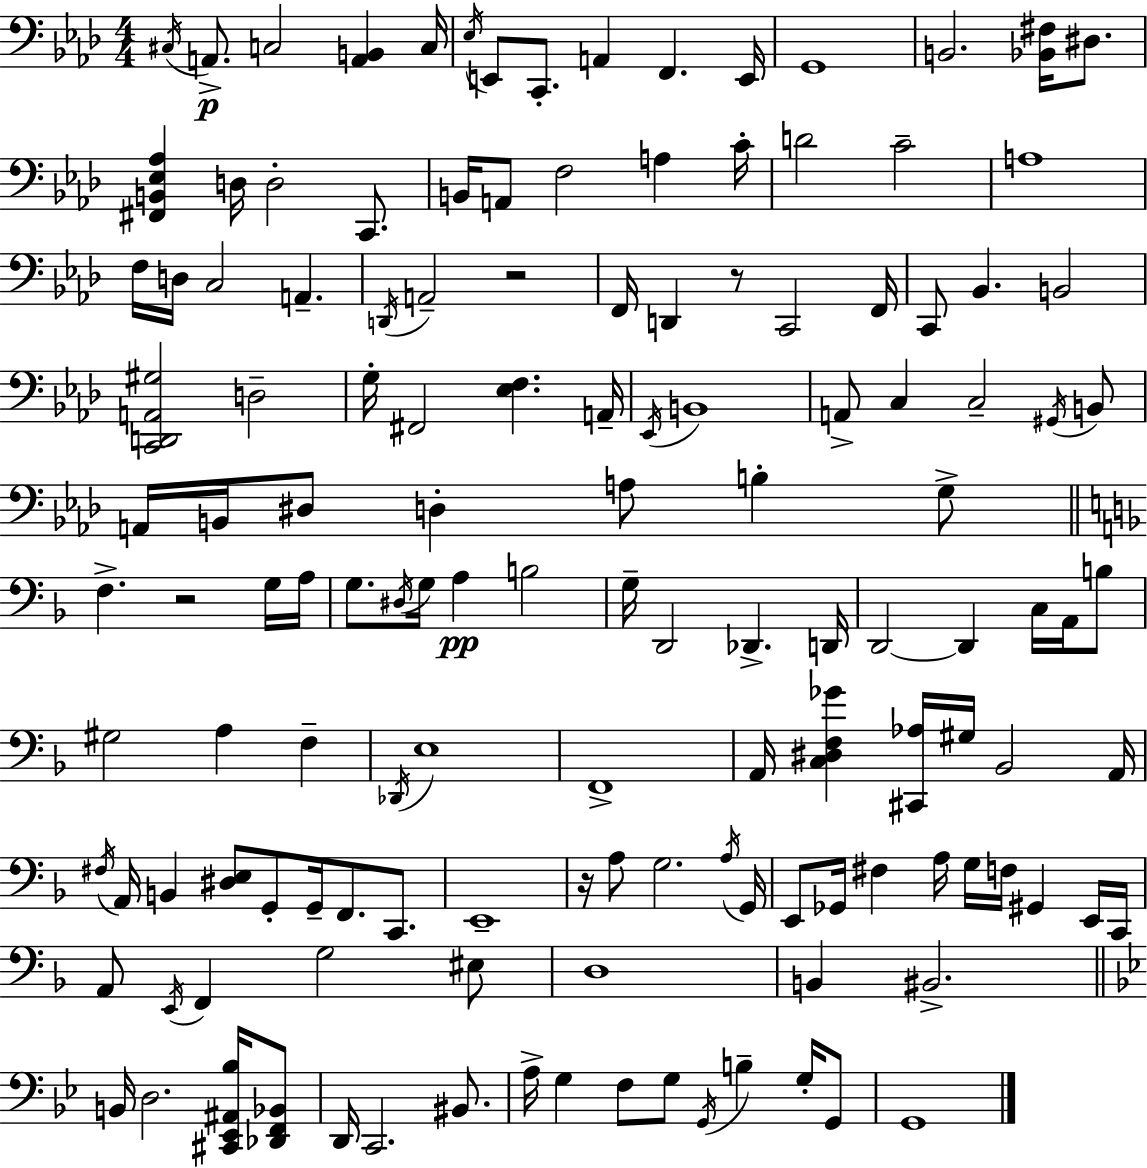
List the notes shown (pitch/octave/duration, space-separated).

{C#3/s} A2/e. C3/h [A2,B2]/q C3/s {Eb3/s} E2/e C2/e. A2/q F2/q. E2/s G2/w B2/h. [Bb2,F#3]/s D#3/e. [F#2,B2,Eb3,Ab3]/q D3/s D3/h C2/e. B2/s A2/e F3/h A3/q C4/s D4/h C4/h A3/w F3/s D3/s C3/h A2/q. {D2/s} A2/h R/h F2/s D2/q R/e C2/h F2/s C2/e Bb2/q. B2/h [C2,D2,A2,G#3]/h D3/h G3/s F#2/h [Eb3,F3]/q. A2/s {Eb2/s} B2/w A2/e C3/q C3/h {G#2/s} B2/e A2/s B2/s D#3/e D3/q A3/e B3/q G3/e F3/q. R/h G3/s A3/s G3/e. {D#3/s} G3/s A3/q B3/h G3/s D2/h Db2/q. D2/s D2/h D2/q C3/s A2/s B3/e G#3/h A3/q F3/q {Db2/s} E3/w F2/w A2/s [C3,D#3,F3,Gb4]/q [C#2,Ab3]/s G#3/s Bb2/h A2/s {F#3/s} A2/s B2/q [D#3,E3]/e G2/e G2/s F2/e. C2/e. E2/w R/s A3/e G3/h. {A3/s} G2/s E2/e Gb2/s F#3/q A3/s G3/s F3/s G#2/q E2/s C2/s A2/e {E2/s} F2/q G3/h E#3/e D3/w B2/q B#2/h. B2/s D3/h. [C#2,Eb2,A#2,Bb3]/s [Db2,F2,Bb2]/e D2/s C2/h. B#2/e. A3/s G3/q F3/e G3/e {G2/s} B3/q G3/s G2/e G2/w